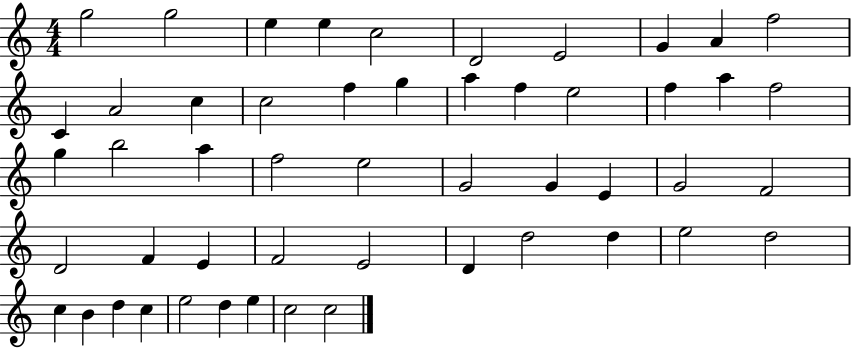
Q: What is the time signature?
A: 4/4